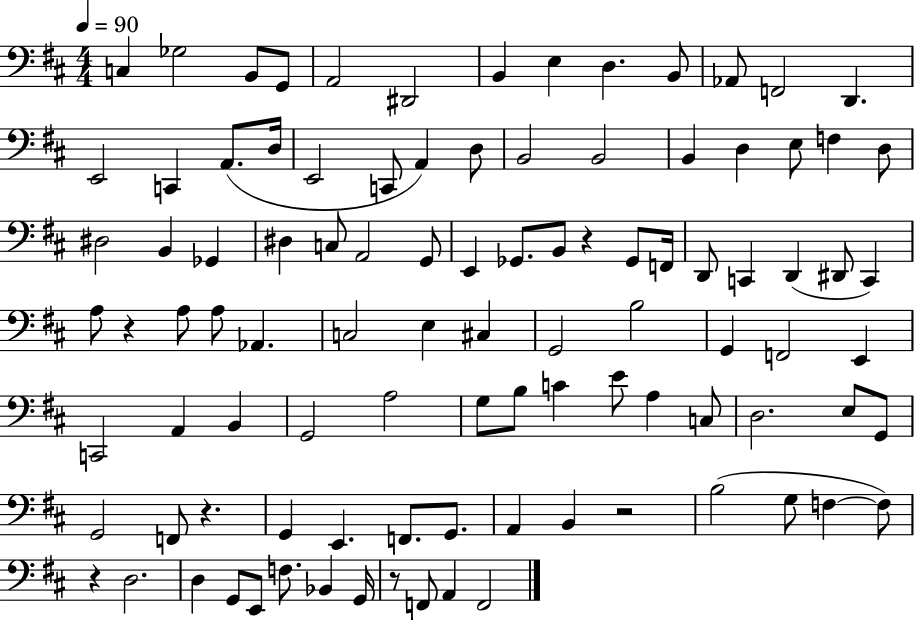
X:1
T:
M:4/4
L:1/8
Q:1/4=90
K:D clef=bass
=C,2 _G,4 B,, =G,, | A,,4 ^D,,4 | B,,2 E,2 D,3 B,, | _A,, =F,,4 D,,3 |
E,,4 =C,,2 (A,,3/2 D,/2 | E,,4 =C,, A,,2) D, | B,,4 B,,4 | B,,2 D,2 E, =F,2 D, |
^D,4 B,,2 _G,,2 | ^D,2 =C, A,,4 G,, | E,,2 _G,,3/2 B,, z2 _G,, =F,,/2 | D,, =C,,2 (D,,2 ^D,, =C,,2) |
A, z2 A, A, _A,,3 | =C,4 E,2 ^C,2 | G,,4 B,4 | G,,2 =F,,4 E,,2 |
=C,,4 A,,2 B,,2 | G,,4 A,4 | G, B, =C2 E A,2 =C, | D,6 E, G,, |
G,,4 =F,, z3 | G,,2 E,,3 =F,,3/2 G,,3/2 | A,,2 B,,2 z4 | (B,4 G, =F,2- =F,) |
z2 D,6 | D,2 G,, E,, =F,3/2 _B,,2 G,,/2 | z =F,, A,,2 =F,,4 |]